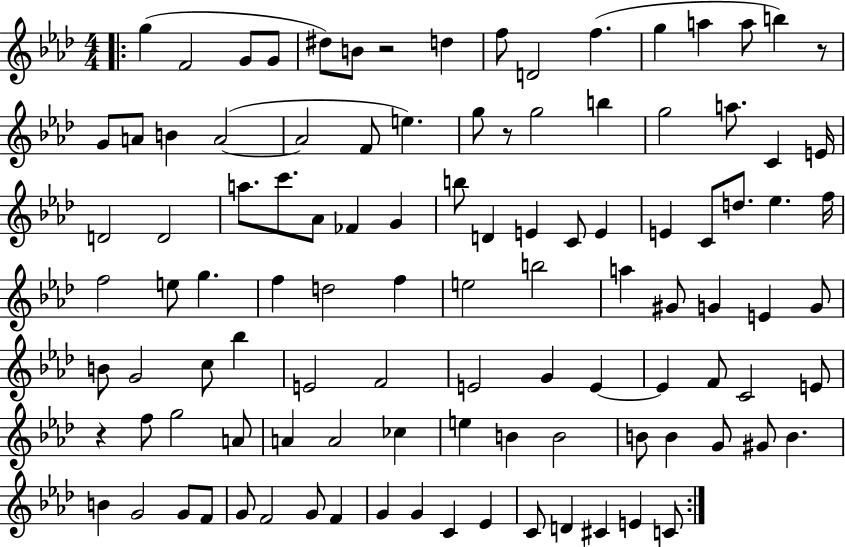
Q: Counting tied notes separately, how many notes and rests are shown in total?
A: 106